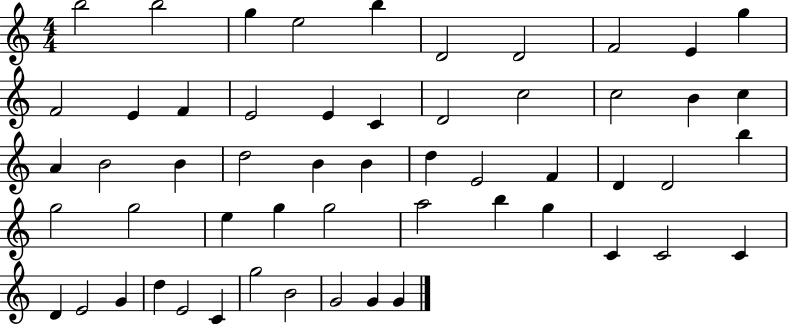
B5/h B5/h G5/q E5/h B5/q D4/h D4/h F4/h E4/q G5/q F4/h E4/q F4/q E4/h E4/q C4/q D4/h C5/h C5/h B4/q C5/q A4/q B4/h B4/q D5/h B4/q B4/q D5/q E4/h F4/q D4/q D4/h B5/q G5/h G5/h E5/q G5/q G5/h A5/h B5/q G5/q C4/q C4/h C4/q D4/q E4/h G4/q D5/q E4/h C4/q G5/h B4/h G4/h G4/q G4/q